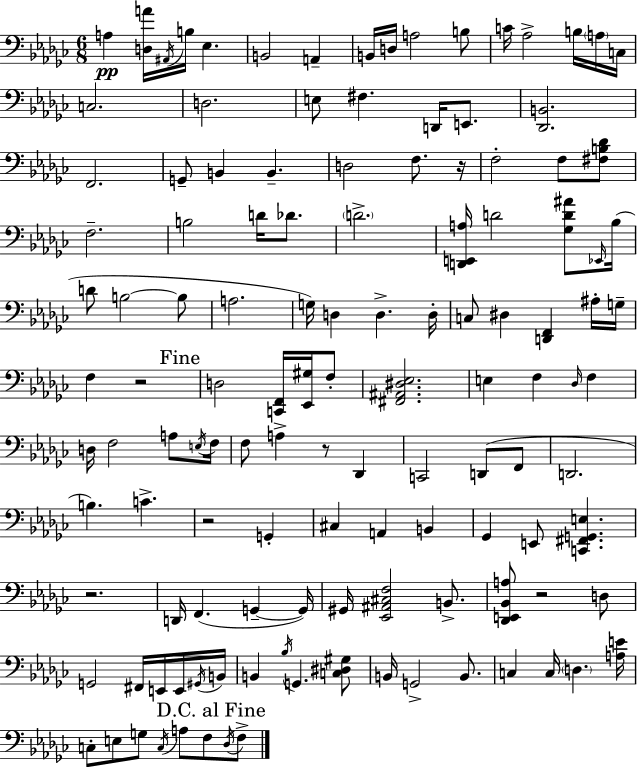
A3/q [D3,A4]/s {A#2/s} B3/s Eb3/q. B2/h A2/q B2/s D3/s A3/h B3/e C4/s Ab3/h B3/s A3/s C3/s C3/h. D3/h. E3/e F#3/q. D2/s E2/e. [Db2,B2]/h. F2/h. G2/e B2/q B2/q. D3/h F3/e. R/s F3/h F3/e [F#3,B3,Db4]/e F3/h. B3/h D4/s Db4/e. D4/h. [D2,E2,A3]/s D4/h [Gb3,D4,A#4]/e {Eb2/s} Bb3/s D4/e B3/h B3/e A3/h. G3/s D3/q D3/q. D3/s C3/e D#3/q [D2,F2]/q A#3/s G3/s F3/q R/h D3/h [C2,F2]/s [Eb2,G#3]/s F3/e [F#2,A#2,D#3,Eb3]/h. E3/q F3/q {Db3/s} F3/q D3/s F3/h A3/e {E3/s} F3/s F3/e A3/q R/e Db2/q C2/h D2/e F2/e D2/h. B3/q. C4/q. R/h G2/q C#3/q A2/q B2/q Gb2/q E2/e [C2,F#2,G2,E3]/q. R/h. D2/s F2/q. G2/q G2/s G#2/s [Eb2,A#2,C#3,F3]/h B2/e. [Db2,E2,Bb2,A3]/e R/h D3/e G2/h F#2/s E2/s E2/s {G#2/s} B2/s B2/q {Bb3/s} G2/q. [C3,D#3,G#3]/e B2/s G2/h B2/e. C3/q C3/s D3/q. [A3,E4]/s C3/e E3/e G3/e {C3/s} A3/e F3/e {Db3/s} F3/e